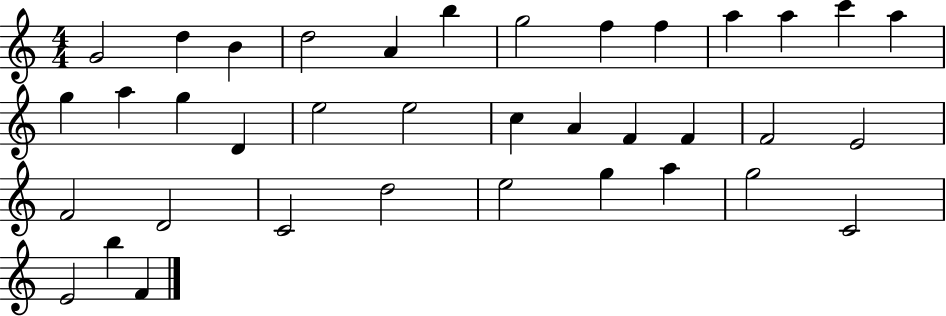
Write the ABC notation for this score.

X:1
T:
M:4/4
L:1/8
K:C
G4 d2 B2 | d4 A2 b2 | g4 f2 f2 | a2 a2 c'2 a2 |
g2 a2 g2 D2 | e4 e4 | c2 A2 F2 F2 | F4 E4 |
F4 D4 | C4 d4 | e4 g2 a2 | g4 C4 |
E4 b2 F2 |]